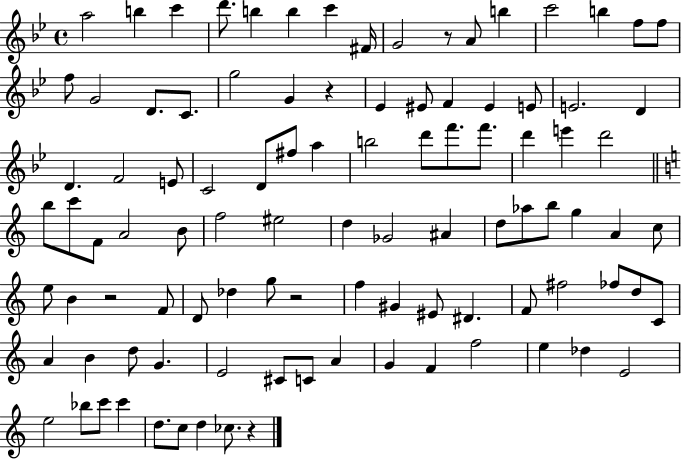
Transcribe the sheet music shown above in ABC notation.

X:1
T:
M:C
L:1/8
K:Bb
a4 =b2 c'2 | d'3/2 =b2 =b2 c'2 ^F/2 | G4 z A =b2 | c'4 =b2 f f |
f G4 D3/2 C3/2 | g4 G2 z2 | E2 ^E F2 ^E2 =E | =E6 D2 |
D3 F4 =E | C4 D ^f a2 | =b4 d' f'3/2 f'3/2 | d'2 =e'2 d'4 ||
K:Am
b c' F A4 B | f4 ^e4 | d2 _G4 ^A2 | d _a b g2 =A2 c |
e B2 z4 F | D _d2 g z4 | f2 ^G2 ^E ^D3 | F ^f4 _f d C |
A2 B2 d G3 | E4 ^C =C A2 | G2 F2 f4 | e2 _d2 E4 |
e4 _b c' c'2 | d3/2 c d2 _c3/2 z2 |]